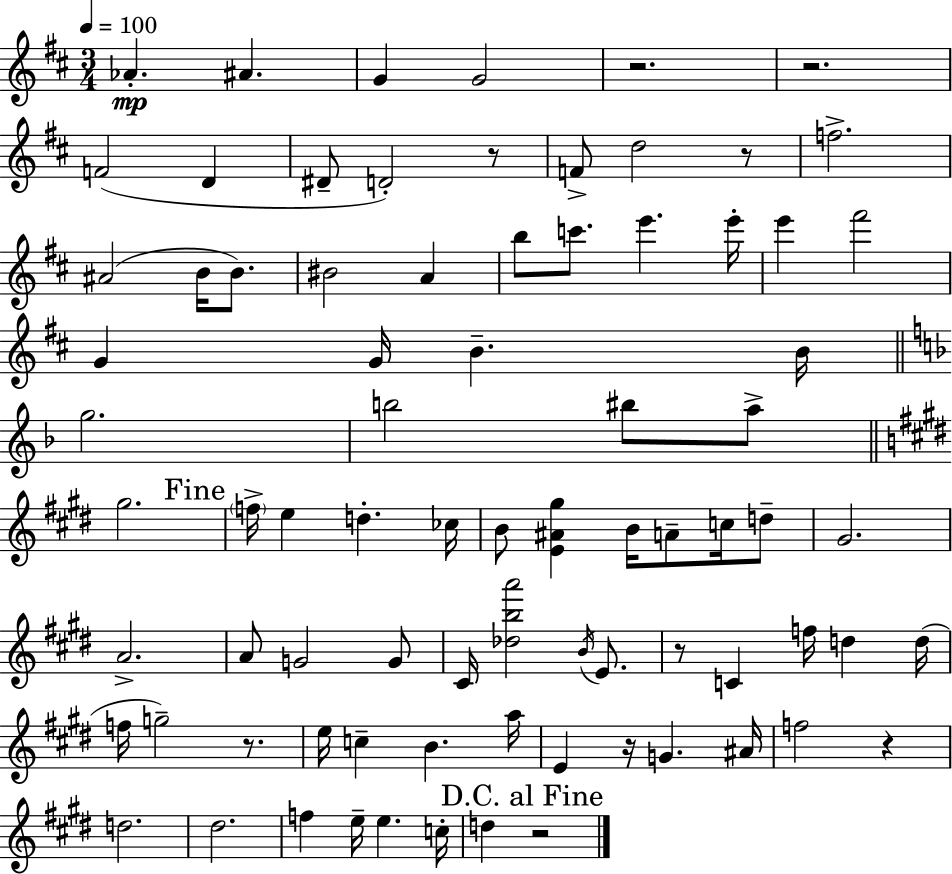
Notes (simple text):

Ab4/q. A#4/q. G4/q G4/h R/h. R/h. F4/h D4/q D#4/e D4/h R/e F4/e D5/h R/e F5/h. A#4/h B4/s B4/e. B#4/h A4/q B5/e C6/e. E6/q. E6/s E6/q F#6/h G4/q G4/s B4/q. B4/s G5/h. B5/h B#5/e A5/e G#5/h. F5/s E5/q D5/q. Cb5/s B4/e [E4,A#4,G#5]/q B4/s A4/e C5/s D5/e G#4/h. A4/h. A4/e G4/h G4/e C#4/s [Db5,B5,A6]/h {B4/s} E4/e. R/e C4/q F5/s D5/q D5/s F5/s G5/h R/e. E5/s C5/q B4/q. A5/s E4/q R/s G4/q. A#4/s F5/h R/q D5/h. D#5/h. F5/q E5/s E5/q. C5/s D5/q R/h